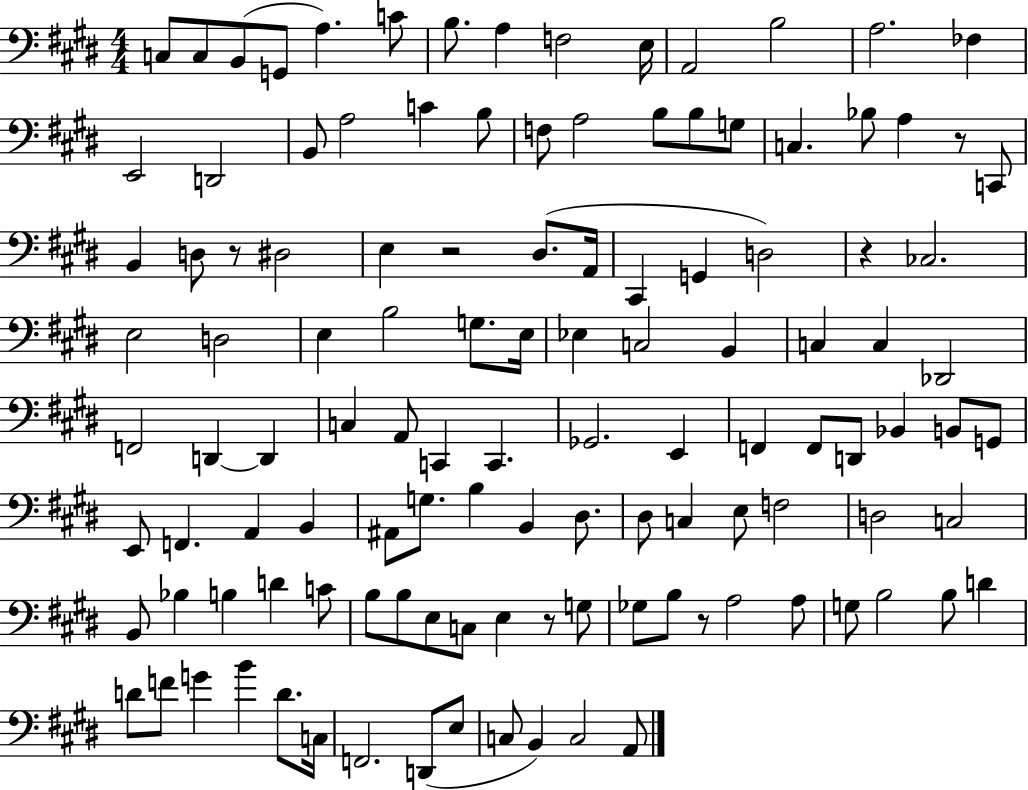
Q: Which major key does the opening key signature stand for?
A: E major